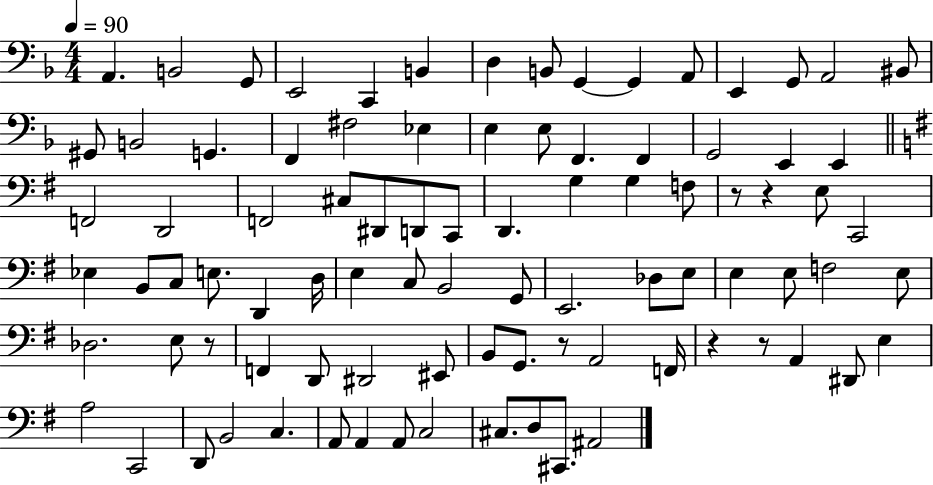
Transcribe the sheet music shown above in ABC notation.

X:1
T:
M:4/4
L:1/8
Q:1/4=90
K:F clef=bass
A,,3 =B,,4 G,, | E,,4 C,,2 =B,,2 | D,2 =B,, G,,2- G,,2 A,, | E,,2 G,, A,,4 ^B,, |
^G,, =B,,4 =G,,3 | F,,2 ^F,4 _E,2 | E,2 E, F,,3 F,,2 | G,,4 E,,2 E,,2 ||
K:G clef=bass
=F,,4 D,,4 | =F,,4 ^C, ^D,, =D,, =C,, | D,,3 G,2 G,2 =F, | z z2 E, C,,4 |
_E,2 B,, C, =E,3/2 D,,2 D,/2 | E,2 C, B,,4 G,, | E,,6 _D, E, | E,2 E, =F,4 E, |
_D,6 E, z | =F,,2 D,, ^D,,4 ^E,, | B,, G,,3/2 z A,,4 =F,,/2 | z2 z A,,2 ^D,, E,2 |
A,4 C,,4 | D,, B,,4 C,3 | A,, A,,2 A,, C,4 | ^C,3/2 D, ^C,,3/2 ^A,,4 |]